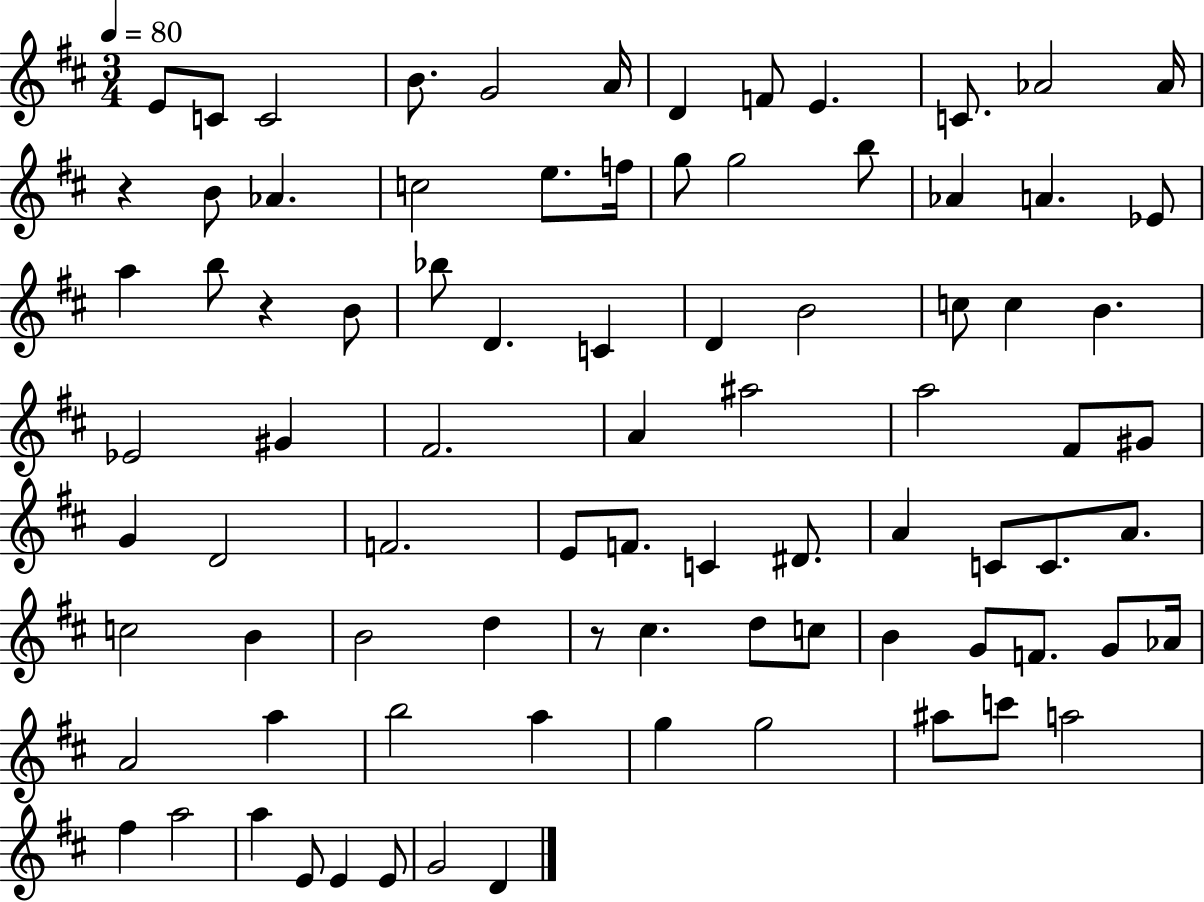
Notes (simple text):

E4/e C4/e C4/h B4/e. G4/h A4/s D4/q F4/e E4/q. C4/e. Ab4/h Ab4/s R/q B4/e Ab4/q. C5/h E5/e. F5/s G5/e G5/h B5/e Ab4/q A4/q. Eb4/e A5/q B5/e R/q B4/e Bb5/e D4/q. C4/q D4/q B4/h C5/e C5/q B4/q. Eb4/h G#4/q F#4/h. A4/q A#5/h A5/h F#4/e G#4/e G4/q D4/h F4/h. E4/e F4/e. C4/q D#4/e. A4/q C4/e C4/e. A4/e. C5/h B4/q B4/h D5/q R/e C#5/q. D5/e C5/e B4/q G4/e F4/e. G4/e Ab4/s A4/h A5/q B5/h A5/q G5/q G5/h A#5/e C6/e A5/h F#5/q A5/h A5/q E4/e E4/q E4/e G4/h D4/q